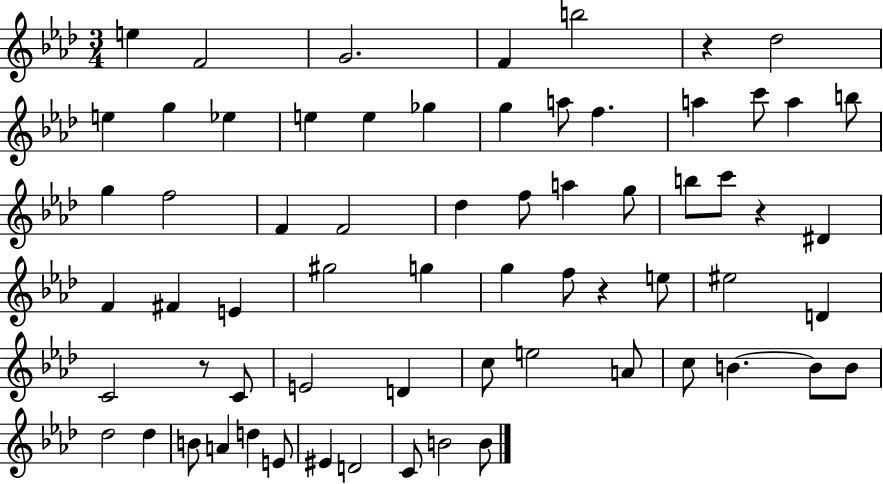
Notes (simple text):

E5/q F4/h G4/h. F4/q B5/h R/q Db5/h E5/q G5/q Eb5/q E5/q E5/q Gb5/q G5/q A5/e F5/q. A5/q C6/e A5/q B5/e G5/q F5/h F4/q F4/h Db5/q F5/e A5/q G5/e B5/e C6/e R/q D#4/q F4/q F#4/q E4/q G#5/h G5/q G5/q F5/e R/q E5/e E#5/h D4/q C4/h R/e C4/e E4/h D4/q C5/e E5/h A4/e C5/e B4/q. B4/e B4/e Db5/h Db5/q B4/e A4/q D5/q E4/e E#4/q D4/h C4/e B4/h B4/e